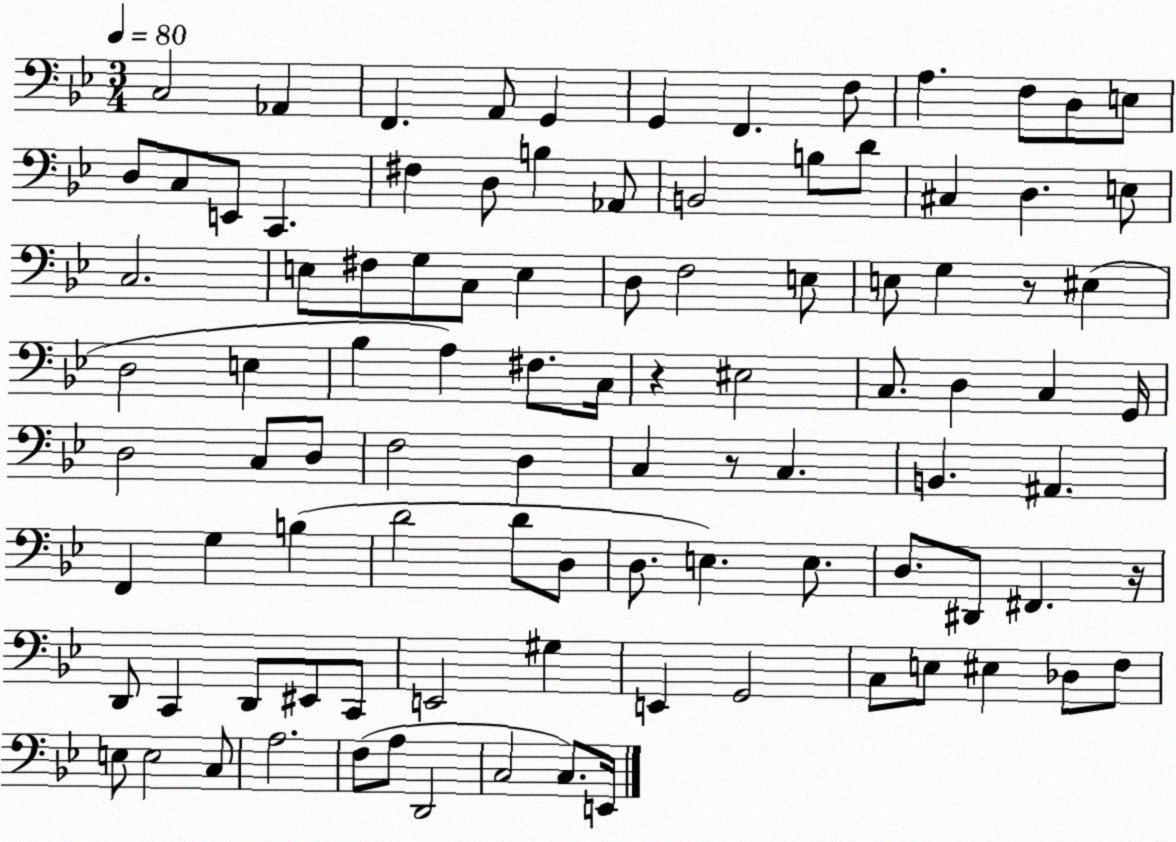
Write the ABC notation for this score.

X:1
T:
M:3/4
L:1/8
Q:1/4=80
K:Bb clef=bass
C,4 _A,,2 | F,,3 A,, G,,2 | G,,2 F,,3 F, | A,3 F, D, =E, |
D, C, =E,, C,,3 | ^F,2 D, =B,2 _A,, | =B,,4 =B, D | ^C,2 D,3 =E, |
C,6 | =E, ^F, G, C, =E,2 | D, F,4 =E, | =E, G,2 z (^E,2 |
D,4 =E,2 | B,2 A,2) ^F,3/2 C,/2 | z2 ^E,4 | C,3/2 D,2 C,2 G,,/2 |
D,4 C, D, | F,4 D,2 | C,2 z C,3 | =B,,3 ^A,,3 |
F,,2 G,2 (=B,2 | D4 D D, | D,3/2 =E,3) =E,3/2 | D,3/2 ^D,, ^F,,3 z/2 |
D,, C,,2 D,, ^E,, C,, | =E,,4 ^G,2 | =E,,2 G,,4 | C, =E, ^E,2 _D, F, |
=E, =E,4 C, | A,6 | (F, A, D,,4 | C,4 C,3/2) =E,,/2 |]